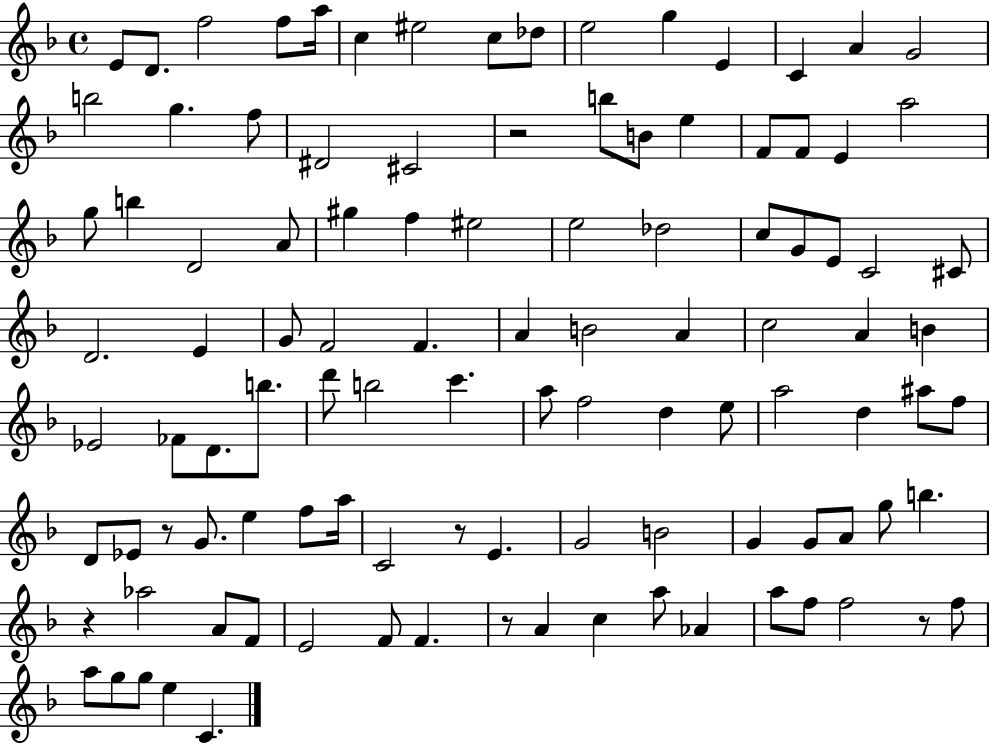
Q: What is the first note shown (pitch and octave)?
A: E4